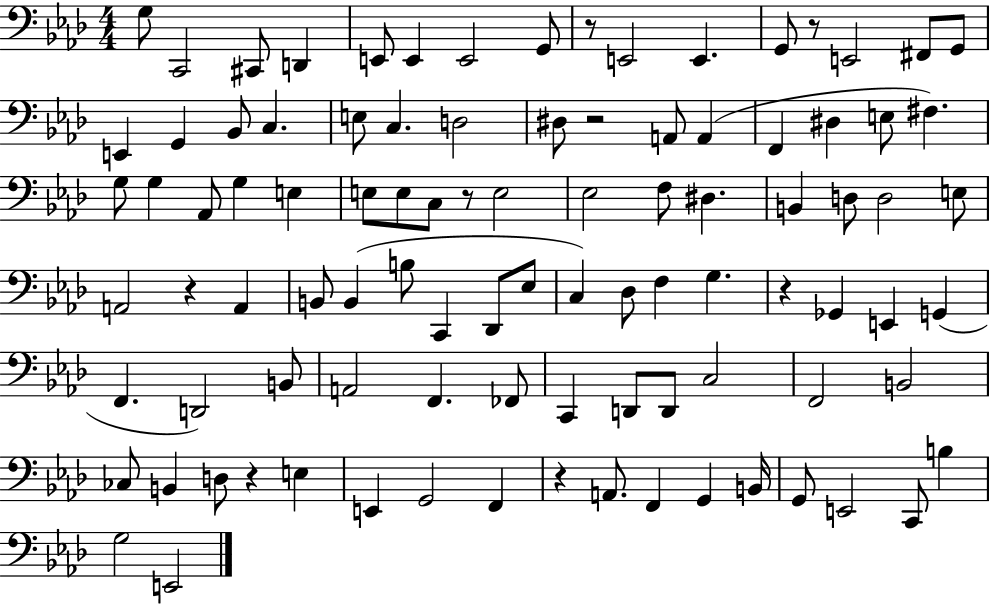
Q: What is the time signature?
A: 4/4